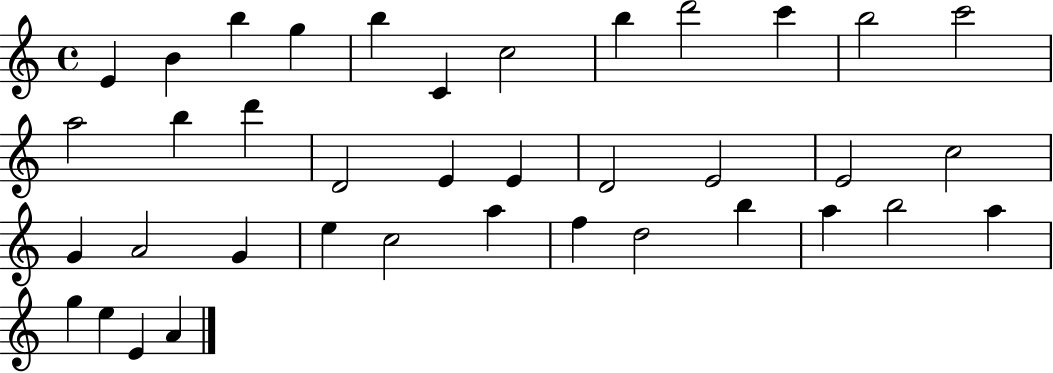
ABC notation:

X:1
T:
M:C
L:1/8
K:C
E2 B2 b2 g2 | b2 C2 c4 | b2 d'4 c'2 | b4 c'4 |
a4 b2 d'2 | D4 E2 E2 | D4 E4 | E4 c4 |
G2 A4 G2 | e2 c4 a2 | f2 d4 b2 | a2 b4 a2 |
g2 e2 E2 A2 |]